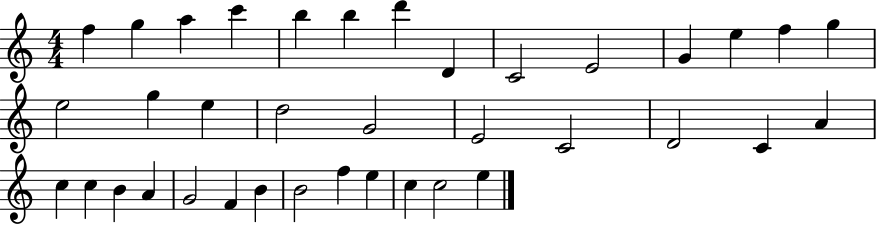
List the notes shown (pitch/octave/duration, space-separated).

F5/q G5/q A5/q C6/q B5/q B5/q D6/q D4/q C4/h E4/h G4/q E5/q F5/q G5/q E5/h G5/q E5/q D5/h G4/h E4/h C4/h D4/h C4/q A4/q C5/q C5/q B4/q A4/q G4/h F4/q B4/q B4/h F5/q E5/q C5/q C5/h E5/q